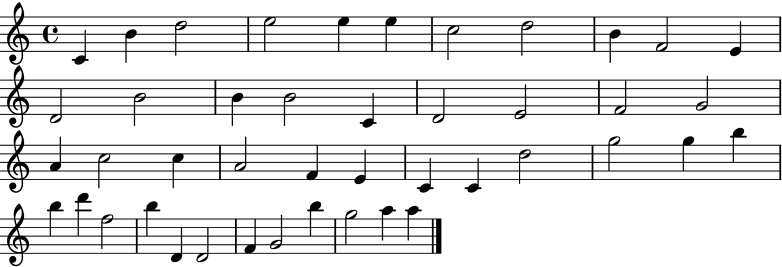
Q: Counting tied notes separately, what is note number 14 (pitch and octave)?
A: B4